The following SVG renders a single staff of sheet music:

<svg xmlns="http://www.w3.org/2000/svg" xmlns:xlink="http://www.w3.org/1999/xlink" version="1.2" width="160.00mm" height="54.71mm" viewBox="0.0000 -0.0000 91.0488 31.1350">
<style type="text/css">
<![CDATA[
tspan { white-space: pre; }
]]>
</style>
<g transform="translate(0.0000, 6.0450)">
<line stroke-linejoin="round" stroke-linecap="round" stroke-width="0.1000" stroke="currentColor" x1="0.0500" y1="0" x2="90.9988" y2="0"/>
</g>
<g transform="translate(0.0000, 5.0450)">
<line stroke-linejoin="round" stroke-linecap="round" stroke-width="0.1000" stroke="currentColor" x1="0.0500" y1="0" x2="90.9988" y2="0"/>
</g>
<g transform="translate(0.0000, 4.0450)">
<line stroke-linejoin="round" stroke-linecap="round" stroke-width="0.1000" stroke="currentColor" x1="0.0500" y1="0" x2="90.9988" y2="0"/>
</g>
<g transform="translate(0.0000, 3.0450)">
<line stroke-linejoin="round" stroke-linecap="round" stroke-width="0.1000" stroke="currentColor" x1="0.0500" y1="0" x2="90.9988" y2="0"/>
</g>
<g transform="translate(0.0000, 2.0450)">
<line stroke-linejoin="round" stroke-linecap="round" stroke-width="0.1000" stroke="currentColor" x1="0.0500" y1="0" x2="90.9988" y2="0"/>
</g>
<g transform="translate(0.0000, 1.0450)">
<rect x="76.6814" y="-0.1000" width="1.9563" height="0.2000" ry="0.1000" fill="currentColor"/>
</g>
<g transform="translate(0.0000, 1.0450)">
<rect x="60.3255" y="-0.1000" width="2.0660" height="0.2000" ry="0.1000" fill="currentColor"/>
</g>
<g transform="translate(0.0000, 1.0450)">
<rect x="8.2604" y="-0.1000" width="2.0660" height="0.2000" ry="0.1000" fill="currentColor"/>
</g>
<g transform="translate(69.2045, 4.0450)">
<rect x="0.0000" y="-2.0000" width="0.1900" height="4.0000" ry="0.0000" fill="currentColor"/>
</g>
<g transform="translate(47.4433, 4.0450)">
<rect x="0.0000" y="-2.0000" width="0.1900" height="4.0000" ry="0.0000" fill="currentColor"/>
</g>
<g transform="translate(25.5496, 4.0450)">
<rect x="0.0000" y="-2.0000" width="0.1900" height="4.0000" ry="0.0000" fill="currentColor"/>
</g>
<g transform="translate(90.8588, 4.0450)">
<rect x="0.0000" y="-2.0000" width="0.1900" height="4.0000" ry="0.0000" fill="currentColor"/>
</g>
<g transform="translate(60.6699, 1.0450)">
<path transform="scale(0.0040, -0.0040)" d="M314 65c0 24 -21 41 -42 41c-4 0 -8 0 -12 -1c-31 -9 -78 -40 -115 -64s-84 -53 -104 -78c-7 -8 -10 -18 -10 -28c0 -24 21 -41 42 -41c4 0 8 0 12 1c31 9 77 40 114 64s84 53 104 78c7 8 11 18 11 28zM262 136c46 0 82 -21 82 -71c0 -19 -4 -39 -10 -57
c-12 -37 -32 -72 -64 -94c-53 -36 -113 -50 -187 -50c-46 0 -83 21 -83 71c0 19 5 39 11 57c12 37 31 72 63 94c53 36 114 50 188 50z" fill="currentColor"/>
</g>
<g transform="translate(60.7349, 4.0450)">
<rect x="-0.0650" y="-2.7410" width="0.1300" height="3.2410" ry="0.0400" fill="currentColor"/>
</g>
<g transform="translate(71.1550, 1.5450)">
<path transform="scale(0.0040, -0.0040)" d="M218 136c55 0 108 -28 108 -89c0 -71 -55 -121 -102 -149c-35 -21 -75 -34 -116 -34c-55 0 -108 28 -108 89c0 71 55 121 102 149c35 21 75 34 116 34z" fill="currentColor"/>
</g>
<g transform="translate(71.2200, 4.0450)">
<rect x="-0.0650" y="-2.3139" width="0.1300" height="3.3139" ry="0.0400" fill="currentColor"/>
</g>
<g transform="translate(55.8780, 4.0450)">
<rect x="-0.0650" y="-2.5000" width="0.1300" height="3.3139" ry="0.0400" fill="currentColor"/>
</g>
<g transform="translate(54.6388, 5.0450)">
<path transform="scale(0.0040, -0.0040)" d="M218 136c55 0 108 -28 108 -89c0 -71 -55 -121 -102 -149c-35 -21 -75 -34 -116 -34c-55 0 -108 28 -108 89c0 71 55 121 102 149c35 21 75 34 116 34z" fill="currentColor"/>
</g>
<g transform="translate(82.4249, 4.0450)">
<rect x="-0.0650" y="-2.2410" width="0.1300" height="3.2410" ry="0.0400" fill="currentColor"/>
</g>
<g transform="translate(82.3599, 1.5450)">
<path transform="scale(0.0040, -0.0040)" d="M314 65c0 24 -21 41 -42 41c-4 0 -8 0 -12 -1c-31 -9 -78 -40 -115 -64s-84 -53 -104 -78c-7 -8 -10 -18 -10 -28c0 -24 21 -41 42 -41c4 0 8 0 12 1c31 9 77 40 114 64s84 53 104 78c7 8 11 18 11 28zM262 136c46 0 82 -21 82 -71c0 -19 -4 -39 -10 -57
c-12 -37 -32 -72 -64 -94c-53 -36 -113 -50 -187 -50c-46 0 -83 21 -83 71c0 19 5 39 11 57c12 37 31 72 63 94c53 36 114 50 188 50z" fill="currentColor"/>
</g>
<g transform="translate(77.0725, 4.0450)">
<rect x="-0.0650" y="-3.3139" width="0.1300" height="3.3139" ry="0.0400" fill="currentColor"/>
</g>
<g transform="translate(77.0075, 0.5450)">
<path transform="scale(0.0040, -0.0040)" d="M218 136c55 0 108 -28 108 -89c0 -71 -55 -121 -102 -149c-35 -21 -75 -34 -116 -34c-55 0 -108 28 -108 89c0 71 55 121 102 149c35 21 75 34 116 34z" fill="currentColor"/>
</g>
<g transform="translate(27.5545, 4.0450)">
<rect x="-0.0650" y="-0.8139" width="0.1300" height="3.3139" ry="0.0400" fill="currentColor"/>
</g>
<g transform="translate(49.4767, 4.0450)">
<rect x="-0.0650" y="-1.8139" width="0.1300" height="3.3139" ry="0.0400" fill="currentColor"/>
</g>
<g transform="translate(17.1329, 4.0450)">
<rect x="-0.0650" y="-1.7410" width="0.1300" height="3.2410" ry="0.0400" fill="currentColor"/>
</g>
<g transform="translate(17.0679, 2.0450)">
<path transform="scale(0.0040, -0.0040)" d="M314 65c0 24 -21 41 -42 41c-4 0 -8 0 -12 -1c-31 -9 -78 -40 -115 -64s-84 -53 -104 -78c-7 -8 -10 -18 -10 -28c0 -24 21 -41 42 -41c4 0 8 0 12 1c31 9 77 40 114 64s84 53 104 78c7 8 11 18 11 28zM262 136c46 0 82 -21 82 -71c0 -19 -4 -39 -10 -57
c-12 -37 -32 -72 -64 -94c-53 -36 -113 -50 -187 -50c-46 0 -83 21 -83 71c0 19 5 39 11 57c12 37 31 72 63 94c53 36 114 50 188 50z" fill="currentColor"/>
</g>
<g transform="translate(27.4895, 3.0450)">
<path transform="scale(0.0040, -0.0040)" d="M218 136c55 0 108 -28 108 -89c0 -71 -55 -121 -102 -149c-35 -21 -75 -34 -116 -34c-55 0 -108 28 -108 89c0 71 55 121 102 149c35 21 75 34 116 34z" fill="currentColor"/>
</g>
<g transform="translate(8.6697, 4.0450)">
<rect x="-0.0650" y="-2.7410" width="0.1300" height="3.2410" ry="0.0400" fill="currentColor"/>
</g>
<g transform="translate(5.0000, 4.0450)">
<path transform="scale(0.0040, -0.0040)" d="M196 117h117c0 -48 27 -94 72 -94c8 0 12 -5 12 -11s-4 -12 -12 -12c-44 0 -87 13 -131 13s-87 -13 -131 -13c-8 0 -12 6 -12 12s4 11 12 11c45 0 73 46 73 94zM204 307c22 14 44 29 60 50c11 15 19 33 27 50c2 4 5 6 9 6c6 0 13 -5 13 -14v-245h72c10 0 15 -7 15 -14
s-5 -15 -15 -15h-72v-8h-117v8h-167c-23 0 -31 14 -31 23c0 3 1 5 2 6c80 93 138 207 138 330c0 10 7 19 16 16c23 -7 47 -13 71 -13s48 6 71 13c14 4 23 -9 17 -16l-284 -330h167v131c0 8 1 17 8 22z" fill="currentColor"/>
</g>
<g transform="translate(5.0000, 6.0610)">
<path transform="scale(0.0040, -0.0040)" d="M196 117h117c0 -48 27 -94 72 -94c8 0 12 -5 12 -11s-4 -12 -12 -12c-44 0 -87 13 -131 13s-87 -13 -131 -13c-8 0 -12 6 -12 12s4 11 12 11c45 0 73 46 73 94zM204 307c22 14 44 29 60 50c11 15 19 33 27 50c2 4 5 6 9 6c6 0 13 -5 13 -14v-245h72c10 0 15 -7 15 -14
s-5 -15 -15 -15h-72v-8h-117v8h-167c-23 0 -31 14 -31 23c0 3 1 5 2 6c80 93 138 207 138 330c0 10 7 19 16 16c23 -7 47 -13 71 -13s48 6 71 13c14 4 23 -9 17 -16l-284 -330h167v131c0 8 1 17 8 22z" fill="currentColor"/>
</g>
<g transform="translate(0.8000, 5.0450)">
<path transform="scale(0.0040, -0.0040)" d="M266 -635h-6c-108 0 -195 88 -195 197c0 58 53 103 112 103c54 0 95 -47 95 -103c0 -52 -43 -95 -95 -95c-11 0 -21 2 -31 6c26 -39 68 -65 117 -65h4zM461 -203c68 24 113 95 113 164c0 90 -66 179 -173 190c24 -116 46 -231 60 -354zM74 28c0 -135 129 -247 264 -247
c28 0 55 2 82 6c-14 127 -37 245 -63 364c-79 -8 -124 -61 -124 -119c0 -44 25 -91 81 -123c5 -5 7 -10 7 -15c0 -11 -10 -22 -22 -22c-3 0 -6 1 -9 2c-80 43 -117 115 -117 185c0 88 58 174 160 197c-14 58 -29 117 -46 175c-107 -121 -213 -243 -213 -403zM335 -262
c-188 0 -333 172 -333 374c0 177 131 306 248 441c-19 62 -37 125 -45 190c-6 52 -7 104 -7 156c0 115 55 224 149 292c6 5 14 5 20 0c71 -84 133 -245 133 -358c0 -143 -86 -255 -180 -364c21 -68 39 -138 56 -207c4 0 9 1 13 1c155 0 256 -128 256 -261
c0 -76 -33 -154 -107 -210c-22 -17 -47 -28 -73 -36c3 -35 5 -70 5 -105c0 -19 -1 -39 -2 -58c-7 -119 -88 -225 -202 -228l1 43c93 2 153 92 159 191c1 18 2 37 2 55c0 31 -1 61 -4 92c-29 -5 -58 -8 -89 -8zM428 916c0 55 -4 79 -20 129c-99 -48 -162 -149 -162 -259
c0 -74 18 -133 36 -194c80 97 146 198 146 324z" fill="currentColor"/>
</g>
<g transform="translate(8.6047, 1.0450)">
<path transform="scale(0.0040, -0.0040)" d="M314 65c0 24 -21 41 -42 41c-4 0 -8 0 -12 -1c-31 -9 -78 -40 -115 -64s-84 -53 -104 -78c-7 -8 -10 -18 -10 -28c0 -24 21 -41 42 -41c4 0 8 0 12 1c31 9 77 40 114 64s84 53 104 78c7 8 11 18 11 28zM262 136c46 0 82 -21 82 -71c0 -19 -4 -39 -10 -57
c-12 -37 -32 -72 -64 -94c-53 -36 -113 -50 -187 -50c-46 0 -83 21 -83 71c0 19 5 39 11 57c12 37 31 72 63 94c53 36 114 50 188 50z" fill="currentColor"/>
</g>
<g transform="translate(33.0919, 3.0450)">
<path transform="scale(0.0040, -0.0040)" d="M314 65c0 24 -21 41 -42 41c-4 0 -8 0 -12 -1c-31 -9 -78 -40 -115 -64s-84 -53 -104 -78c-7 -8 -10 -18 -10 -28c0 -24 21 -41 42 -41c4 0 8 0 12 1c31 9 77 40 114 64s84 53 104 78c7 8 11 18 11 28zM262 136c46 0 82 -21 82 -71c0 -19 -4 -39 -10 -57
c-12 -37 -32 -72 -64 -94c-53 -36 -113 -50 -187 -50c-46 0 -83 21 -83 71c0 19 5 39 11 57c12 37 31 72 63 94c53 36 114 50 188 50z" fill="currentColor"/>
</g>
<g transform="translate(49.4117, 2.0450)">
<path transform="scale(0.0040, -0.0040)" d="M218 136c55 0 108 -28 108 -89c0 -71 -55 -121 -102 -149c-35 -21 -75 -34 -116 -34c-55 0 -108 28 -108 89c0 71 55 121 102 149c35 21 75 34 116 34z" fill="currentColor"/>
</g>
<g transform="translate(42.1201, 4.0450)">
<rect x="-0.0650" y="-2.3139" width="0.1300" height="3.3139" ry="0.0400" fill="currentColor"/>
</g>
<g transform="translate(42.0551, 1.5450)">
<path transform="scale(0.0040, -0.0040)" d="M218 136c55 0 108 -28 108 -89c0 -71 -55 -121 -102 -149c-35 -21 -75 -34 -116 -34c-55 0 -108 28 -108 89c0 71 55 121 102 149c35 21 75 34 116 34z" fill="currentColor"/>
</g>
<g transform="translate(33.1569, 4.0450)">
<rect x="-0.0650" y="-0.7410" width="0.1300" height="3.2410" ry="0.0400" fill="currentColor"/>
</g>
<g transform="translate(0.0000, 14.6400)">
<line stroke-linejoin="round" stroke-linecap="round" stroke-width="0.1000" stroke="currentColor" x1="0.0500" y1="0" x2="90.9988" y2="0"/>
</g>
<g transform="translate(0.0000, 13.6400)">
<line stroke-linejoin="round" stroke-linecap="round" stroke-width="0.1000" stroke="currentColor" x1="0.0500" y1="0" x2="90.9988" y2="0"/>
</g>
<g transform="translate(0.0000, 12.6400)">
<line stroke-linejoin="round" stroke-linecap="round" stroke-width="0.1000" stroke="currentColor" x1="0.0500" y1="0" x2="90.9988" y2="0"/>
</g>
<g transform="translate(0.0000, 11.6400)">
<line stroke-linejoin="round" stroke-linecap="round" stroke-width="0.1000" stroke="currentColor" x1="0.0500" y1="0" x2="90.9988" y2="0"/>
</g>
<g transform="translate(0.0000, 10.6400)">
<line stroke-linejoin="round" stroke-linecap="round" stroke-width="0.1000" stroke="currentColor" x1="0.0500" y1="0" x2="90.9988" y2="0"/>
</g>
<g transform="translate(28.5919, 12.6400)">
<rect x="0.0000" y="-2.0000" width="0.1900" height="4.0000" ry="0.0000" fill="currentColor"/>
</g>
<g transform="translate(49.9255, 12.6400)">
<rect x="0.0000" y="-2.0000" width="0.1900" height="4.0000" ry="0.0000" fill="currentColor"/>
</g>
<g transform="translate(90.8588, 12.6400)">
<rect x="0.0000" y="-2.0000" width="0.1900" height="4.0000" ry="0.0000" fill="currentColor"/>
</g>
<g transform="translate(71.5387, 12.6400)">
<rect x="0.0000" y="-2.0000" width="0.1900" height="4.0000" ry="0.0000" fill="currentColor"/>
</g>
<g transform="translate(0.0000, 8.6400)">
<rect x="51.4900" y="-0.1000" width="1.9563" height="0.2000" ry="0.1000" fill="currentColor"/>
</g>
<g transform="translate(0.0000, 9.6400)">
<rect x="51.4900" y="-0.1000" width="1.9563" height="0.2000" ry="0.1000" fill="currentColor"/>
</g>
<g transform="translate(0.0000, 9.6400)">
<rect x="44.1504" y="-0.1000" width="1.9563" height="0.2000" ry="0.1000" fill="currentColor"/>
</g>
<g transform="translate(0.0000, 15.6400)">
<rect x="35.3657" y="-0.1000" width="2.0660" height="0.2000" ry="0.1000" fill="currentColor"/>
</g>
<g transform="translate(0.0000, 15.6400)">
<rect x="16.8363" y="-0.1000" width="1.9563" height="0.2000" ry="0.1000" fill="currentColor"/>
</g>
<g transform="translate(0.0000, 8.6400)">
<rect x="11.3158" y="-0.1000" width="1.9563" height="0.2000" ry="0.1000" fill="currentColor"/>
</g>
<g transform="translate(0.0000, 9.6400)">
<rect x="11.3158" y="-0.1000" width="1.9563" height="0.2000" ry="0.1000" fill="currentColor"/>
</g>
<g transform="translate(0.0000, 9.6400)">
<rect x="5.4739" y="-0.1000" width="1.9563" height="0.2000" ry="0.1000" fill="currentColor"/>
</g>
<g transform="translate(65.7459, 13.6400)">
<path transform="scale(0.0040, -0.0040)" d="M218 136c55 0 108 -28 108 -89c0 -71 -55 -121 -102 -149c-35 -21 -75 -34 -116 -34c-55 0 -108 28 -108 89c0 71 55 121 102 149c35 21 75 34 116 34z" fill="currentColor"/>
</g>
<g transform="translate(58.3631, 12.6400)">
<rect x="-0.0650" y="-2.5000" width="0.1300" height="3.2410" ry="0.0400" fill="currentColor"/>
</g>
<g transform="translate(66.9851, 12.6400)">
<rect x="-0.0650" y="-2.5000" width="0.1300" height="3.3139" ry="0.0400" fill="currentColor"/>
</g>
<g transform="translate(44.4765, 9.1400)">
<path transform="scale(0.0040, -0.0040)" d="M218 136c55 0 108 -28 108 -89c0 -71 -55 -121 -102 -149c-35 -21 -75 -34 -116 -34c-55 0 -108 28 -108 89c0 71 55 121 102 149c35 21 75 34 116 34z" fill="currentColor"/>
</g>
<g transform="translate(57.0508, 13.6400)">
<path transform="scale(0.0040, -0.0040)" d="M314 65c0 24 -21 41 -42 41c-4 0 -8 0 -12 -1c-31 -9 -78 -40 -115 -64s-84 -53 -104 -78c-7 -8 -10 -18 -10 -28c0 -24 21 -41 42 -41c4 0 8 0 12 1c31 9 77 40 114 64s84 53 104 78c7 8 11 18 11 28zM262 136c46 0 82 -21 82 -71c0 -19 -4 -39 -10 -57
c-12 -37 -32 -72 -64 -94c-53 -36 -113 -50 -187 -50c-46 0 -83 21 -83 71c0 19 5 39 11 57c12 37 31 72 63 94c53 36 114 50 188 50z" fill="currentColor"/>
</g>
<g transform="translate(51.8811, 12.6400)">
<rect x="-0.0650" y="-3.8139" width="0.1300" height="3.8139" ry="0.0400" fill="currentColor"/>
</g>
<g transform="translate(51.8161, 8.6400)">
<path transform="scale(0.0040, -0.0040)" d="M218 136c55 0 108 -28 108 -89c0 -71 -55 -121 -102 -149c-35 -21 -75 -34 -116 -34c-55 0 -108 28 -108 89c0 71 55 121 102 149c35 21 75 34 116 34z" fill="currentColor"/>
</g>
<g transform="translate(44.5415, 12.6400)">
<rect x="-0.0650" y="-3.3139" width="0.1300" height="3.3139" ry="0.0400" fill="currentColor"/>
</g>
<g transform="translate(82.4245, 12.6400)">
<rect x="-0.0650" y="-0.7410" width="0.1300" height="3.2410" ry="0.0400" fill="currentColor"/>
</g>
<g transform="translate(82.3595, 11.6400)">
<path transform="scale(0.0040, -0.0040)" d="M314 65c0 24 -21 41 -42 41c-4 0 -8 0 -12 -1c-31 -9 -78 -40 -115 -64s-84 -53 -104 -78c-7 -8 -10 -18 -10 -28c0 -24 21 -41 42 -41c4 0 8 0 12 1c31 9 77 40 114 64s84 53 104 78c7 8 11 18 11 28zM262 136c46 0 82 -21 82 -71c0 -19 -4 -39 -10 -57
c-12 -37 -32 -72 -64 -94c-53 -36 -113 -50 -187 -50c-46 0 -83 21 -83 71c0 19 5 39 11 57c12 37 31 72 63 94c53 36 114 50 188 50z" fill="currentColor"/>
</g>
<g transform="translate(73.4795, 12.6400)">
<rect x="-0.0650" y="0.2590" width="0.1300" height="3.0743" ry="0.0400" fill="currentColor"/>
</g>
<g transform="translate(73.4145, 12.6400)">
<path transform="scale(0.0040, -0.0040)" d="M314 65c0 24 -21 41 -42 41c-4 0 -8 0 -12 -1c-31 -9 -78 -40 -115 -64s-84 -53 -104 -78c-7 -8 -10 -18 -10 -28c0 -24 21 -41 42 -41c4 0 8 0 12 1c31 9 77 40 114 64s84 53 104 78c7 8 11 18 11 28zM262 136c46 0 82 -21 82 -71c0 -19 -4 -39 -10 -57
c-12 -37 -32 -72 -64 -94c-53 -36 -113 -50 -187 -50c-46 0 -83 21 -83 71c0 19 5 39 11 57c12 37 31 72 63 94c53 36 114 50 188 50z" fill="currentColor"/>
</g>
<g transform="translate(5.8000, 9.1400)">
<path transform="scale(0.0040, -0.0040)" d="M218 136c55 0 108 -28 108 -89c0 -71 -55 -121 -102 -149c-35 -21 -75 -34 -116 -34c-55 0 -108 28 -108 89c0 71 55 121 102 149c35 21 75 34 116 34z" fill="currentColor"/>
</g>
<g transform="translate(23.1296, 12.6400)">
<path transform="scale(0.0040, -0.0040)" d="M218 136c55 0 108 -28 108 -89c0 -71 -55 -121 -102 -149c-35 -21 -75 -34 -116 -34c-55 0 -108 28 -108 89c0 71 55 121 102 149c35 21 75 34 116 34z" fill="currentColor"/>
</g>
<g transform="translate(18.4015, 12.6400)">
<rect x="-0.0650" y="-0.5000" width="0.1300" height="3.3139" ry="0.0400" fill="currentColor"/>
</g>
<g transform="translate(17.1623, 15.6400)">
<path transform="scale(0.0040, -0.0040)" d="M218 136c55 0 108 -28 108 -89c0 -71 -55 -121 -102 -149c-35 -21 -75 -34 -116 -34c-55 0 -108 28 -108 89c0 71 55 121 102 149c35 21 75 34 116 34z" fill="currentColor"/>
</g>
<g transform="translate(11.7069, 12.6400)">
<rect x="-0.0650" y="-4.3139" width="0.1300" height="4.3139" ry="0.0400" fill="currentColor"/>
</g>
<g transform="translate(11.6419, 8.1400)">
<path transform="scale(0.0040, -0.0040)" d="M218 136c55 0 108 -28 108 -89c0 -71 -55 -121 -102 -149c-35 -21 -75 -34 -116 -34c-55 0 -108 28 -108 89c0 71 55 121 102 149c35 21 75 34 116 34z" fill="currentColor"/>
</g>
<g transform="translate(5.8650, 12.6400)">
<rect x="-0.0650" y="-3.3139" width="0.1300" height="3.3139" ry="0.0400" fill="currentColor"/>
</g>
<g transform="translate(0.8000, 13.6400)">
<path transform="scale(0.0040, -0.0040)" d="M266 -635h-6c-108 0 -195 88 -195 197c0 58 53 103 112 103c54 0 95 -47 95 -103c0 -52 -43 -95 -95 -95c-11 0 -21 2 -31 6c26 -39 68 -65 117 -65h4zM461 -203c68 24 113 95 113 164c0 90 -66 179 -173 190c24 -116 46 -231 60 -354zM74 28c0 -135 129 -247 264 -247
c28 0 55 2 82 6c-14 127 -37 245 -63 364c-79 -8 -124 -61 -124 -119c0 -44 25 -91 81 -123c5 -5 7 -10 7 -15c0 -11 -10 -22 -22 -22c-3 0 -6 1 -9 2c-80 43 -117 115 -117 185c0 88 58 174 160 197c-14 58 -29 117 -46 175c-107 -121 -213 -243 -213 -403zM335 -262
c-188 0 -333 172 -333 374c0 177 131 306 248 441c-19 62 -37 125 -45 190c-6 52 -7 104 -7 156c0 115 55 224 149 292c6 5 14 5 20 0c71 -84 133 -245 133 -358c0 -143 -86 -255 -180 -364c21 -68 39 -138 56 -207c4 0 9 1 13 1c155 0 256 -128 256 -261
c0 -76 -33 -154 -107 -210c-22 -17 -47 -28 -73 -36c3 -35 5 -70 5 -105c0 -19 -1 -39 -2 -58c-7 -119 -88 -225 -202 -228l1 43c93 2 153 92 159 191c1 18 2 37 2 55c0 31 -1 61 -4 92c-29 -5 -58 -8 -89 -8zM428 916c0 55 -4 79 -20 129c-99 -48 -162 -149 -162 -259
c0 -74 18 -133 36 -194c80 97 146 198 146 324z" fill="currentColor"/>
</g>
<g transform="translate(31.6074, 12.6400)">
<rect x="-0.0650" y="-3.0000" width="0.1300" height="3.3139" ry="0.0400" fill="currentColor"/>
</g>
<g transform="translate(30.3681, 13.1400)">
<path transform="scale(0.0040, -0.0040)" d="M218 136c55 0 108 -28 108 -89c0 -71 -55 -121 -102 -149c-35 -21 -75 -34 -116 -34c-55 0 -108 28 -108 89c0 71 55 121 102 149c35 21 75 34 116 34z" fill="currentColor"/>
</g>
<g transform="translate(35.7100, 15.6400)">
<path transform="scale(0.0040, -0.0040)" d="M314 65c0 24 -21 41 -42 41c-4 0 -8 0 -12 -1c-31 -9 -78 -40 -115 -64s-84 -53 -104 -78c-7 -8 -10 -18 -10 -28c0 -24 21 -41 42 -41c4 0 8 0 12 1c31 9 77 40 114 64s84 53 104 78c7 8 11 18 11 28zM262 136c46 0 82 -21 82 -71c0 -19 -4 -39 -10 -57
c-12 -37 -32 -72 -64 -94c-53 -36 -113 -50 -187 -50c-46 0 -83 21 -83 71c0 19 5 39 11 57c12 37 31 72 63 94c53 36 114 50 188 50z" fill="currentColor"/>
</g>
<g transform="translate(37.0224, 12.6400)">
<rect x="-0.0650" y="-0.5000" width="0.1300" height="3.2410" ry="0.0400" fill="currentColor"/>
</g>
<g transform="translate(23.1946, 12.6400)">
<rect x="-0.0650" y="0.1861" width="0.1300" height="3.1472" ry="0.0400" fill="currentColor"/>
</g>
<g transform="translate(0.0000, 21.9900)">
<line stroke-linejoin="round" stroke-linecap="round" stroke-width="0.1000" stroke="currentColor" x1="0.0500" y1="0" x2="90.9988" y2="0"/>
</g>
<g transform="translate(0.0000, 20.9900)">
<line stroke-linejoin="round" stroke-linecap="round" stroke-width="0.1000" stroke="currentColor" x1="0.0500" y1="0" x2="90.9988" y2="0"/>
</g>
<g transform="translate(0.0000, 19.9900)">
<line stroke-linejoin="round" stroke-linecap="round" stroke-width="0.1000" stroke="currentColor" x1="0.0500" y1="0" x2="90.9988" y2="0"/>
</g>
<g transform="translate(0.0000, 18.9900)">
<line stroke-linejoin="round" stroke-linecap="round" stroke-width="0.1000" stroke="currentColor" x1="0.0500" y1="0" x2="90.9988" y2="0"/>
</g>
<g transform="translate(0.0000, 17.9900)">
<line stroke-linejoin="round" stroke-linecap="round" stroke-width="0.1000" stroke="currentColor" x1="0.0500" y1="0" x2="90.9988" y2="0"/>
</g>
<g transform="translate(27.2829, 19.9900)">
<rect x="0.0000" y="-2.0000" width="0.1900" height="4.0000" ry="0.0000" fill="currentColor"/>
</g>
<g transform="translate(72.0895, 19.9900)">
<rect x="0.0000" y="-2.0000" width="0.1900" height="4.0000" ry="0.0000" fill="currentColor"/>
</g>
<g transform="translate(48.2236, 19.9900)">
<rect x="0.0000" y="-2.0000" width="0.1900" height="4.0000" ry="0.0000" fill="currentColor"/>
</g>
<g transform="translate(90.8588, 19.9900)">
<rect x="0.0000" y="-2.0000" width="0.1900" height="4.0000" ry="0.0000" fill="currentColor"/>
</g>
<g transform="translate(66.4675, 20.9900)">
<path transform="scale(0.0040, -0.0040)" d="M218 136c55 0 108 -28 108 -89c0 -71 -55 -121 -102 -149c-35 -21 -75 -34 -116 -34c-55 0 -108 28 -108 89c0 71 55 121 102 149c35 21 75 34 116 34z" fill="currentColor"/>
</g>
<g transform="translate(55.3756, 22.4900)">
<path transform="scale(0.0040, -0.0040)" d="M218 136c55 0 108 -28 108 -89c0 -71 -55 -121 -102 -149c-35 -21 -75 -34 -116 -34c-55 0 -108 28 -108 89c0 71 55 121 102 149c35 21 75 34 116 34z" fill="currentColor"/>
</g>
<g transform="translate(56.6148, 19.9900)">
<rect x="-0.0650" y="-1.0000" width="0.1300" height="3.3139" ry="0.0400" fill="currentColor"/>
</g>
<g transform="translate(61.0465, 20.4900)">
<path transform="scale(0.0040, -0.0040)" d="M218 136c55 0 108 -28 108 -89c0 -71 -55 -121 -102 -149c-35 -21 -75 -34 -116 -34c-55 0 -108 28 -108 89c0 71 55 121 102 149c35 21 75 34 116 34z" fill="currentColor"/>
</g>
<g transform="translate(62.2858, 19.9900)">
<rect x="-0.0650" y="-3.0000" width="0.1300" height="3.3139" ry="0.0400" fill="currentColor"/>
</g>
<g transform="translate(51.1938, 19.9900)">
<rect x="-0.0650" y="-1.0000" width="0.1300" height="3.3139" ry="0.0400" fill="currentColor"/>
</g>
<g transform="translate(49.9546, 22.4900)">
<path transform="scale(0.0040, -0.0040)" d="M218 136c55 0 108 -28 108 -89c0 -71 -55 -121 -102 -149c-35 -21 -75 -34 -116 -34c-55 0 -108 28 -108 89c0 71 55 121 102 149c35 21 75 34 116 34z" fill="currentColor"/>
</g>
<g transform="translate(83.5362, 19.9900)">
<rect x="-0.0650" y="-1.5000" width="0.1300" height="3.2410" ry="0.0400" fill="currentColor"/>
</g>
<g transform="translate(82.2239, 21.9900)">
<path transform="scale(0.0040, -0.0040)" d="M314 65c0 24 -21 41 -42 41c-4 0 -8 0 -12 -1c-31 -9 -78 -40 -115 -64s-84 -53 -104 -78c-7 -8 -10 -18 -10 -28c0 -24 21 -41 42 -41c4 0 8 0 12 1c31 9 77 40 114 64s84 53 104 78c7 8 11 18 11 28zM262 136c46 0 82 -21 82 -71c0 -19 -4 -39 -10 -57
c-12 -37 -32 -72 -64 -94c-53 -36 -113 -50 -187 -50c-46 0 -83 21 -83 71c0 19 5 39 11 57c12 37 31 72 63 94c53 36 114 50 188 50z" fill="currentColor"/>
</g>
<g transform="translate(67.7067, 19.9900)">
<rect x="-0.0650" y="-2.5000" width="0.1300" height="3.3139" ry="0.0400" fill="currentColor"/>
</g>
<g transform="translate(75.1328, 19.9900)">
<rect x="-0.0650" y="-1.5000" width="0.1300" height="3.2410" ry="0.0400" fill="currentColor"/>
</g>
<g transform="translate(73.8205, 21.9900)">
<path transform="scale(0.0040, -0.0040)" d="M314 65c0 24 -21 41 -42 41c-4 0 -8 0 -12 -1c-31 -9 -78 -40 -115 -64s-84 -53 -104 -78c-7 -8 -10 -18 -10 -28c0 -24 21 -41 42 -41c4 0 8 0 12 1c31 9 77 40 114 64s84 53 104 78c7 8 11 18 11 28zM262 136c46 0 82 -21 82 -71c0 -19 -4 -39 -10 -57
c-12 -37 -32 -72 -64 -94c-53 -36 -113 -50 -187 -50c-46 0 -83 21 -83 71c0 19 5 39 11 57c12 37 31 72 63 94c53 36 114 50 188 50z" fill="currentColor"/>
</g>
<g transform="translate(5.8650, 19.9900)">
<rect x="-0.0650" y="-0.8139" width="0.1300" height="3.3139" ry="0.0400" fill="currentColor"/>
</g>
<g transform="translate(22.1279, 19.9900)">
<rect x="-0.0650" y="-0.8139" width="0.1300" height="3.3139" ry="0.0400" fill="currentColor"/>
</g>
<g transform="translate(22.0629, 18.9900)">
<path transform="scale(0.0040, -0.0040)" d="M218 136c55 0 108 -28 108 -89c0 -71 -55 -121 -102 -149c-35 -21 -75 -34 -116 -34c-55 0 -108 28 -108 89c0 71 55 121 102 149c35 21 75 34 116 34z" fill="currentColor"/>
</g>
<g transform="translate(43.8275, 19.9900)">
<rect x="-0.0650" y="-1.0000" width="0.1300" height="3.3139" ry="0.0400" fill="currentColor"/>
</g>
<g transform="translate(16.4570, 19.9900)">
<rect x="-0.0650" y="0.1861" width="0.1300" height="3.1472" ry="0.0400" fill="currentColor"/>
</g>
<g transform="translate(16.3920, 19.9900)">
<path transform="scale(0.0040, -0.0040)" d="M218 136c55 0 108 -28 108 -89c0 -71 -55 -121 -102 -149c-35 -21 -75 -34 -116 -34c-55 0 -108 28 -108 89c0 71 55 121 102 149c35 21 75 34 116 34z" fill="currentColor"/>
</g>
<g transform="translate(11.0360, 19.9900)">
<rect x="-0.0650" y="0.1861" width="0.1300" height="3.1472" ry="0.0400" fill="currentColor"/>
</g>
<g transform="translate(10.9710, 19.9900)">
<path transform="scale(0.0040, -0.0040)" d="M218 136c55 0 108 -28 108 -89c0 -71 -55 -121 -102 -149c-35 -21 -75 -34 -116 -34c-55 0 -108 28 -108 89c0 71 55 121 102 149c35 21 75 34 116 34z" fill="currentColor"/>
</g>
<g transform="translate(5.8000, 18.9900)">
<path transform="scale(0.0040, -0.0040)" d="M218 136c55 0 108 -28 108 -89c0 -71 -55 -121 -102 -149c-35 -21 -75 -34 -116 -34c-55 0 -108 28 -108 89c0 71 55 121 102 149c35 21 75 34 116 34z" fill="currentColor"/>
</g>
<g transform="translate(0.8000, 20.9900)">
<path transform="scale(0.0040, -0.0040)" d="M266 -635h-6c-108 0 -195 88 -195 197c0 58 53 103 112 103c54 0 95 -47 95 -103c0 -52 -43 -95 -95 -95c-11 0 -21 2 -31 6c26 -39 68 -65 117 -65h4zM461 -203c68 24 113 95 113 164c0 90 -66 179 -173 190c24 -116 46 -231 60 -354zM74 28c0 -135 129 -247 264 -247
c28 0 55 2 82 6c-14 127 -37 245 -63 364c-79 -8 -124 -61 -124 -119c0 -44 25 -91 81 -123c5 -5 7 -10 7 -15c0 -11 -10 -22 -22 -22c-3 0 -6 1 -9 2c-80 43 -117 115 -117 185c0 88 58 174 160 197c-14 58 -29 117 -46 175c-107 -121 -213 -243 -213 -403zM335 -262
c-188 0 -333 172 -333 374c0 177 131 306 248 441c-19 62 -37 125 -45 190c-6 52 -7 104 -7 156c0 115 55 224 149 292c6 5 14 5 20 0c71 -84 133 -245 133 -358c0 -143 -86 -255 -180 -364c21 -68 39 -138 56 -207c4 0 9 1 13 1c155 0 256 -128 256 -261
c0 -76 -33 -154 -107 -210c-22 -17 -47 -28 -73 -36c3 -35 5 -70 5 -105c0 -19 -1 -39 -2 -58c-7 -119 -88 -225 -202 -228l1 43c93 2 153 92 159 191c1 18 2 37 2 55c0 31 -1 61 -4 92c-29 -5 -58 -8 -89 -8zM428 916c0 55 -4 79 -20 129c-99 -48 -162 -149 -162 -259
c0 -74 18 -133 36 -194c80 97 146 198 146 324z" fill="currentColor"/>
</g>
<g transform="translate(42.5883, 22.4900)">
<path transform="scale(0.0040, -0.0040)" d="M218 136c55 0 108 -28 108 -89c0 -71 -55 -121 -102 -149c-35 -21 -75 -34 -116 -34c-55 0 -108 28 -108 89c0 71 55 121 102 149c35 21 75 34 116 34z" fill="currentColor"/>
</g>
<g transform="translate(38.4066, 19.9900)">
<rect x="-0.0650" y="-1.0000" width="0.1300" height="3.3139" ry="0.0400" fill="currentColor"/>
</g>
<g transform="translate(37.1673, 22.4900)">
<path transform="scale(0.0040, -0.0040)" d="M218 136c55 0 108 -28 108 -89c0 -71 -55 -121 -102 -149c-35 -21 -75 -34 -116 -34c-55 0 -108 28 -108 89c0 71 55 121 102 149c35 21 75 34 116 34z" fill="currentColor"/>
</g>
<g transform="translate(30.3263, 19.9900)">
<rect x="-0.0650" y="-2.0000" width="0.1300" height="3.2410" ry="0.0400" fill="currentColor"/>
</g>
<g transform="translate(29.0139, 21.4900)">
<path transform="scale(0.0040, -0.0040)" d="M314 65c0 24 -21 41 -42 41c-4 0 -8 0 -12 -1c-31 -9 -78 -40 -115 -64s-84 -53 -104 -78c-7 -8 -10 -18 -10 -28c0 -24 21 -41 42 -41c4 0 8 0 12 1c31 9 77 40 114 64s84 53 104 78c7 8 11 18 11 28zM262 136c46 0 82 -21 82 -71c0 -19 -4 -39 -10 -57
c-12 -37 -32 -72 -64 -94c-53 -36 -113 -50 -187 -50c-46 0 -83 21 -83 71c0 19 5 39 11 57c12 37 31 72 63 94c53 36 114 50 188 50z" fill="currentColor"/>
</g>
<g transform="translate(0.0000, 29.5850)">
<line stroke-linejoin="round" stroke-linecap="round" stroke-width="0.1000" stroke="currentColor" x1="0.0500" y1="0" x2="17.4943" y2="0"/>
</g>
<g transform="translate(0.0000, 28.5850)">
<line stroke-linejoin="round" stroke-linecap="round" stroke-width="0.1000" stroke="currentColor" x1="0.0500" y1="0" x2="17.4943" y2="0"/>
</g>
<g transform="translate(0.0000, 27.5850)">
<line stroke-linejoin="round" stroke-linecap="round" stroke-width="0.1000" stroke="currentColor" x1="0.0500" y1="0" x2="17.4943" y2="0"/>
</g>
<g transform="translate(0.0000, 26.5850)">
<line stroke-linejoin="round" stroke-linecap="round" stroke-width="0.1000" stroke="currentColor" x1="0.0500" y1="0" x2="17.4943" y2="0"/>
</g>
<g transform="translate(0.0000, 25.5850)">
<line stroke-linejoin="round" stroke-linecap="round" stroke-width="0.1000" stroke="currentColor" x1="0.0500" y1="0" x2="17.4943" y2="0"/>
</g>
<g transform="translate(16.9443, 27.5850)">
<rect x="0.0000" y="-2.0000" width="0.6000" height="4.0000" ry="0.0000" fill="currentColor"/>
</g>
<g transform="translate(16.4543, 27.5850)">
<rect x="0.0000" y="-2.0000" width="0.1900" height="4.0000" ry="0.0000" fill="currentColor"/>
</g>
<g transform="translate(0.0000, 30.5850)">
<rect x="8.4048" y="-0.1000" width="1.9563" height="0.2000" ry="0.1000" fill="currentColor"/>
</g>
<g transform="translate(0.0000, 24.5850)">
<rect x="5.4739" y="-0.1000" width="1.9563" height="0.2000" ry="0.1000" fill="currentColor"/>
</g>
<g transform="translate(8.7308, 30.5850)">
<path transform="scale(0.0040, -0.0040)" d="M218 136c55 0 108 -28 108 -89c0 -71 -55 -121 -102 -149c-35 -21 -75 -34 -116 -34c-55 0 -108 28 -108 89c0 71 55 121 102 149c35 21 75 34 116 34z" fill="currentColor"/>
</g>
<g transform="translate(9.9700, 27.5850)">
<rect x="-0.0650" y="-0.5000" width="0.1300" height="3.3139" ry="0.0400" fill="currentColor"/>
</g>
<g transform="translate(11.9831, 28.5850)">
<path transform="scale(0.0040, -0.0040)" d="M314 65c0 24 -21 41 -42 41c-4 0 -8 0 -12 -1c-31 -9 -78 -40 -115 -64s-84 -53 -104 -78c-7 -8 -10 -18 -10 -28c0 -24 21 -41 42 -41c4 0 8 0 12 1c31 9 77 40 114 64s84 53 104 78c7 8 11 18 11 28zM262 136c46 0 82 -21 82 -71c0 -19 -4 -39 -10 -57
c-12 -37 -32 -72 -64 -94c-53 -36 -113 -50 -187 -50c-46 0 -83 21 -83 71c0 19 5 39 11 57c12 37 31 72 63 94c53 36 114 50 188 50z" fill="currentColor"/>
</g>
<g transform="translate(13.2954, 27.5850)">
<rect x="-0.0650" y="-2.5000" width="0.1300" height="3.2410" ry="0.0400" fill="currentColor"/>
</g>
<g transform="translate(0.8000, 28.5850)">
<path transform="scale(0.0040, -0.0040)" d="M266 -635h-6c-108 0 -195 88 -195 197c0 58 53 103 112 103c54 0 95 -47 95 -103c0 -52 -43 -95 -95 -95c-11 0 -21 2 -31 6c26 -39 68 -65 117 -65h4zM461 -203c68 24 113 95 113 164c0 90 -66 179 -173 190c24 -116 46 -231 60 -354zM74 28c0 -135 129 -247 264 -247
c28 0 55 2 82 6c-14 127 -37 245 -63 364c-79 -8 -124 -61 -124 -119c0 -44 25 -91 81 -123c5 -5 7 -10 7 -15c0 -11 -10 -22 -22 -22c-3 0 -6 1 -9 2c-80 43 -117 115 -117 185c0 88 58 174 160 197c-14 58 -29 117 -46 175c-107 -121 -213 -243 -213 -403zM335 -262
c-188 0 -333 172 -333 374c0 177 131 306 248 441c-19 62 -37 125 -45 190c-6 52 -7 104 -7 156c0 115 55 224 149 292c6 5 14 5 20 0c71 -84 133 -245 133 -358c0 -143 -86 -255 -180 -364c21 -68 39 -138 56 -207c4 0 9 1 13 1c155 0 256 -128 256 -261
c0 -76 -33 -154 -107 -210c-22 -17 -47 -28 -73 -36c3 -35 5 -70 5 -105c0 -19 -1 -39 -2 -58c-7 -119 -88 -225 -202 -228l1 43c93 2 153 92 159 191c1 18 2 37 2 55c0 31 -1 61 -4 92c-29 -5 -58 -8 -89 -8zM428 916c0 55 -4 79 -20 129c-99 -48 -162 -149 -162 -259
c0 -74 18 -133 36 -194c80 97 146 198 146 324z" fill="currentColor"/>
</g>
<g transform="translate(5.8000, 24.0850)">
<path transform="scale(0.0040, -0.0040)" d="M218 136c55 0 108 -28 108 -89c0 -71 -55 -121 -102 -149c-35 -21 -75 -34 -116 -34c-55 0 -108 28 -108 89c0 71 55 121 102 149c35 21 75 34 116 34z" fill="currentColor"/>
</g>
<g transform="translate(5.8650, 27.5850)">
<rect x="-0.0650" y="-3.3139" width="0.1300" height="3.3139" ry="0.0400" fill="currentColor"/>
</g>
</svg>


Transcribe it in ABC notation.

X:1
T:
M:4/4
L:1/8
K:C
a4 f4 | d2 d4 g2 | f2 G2 a4 | g2 b2 g4 |
b2 d'2 C2 B2 | A2 C4 b2 | c'2 G4 G2 | B4 d4 |
d2 B2 B2 d2 | F4 D2 D2 | D2 D2 A2 G2 | E4 E4 |
b2 C2 G4 |]